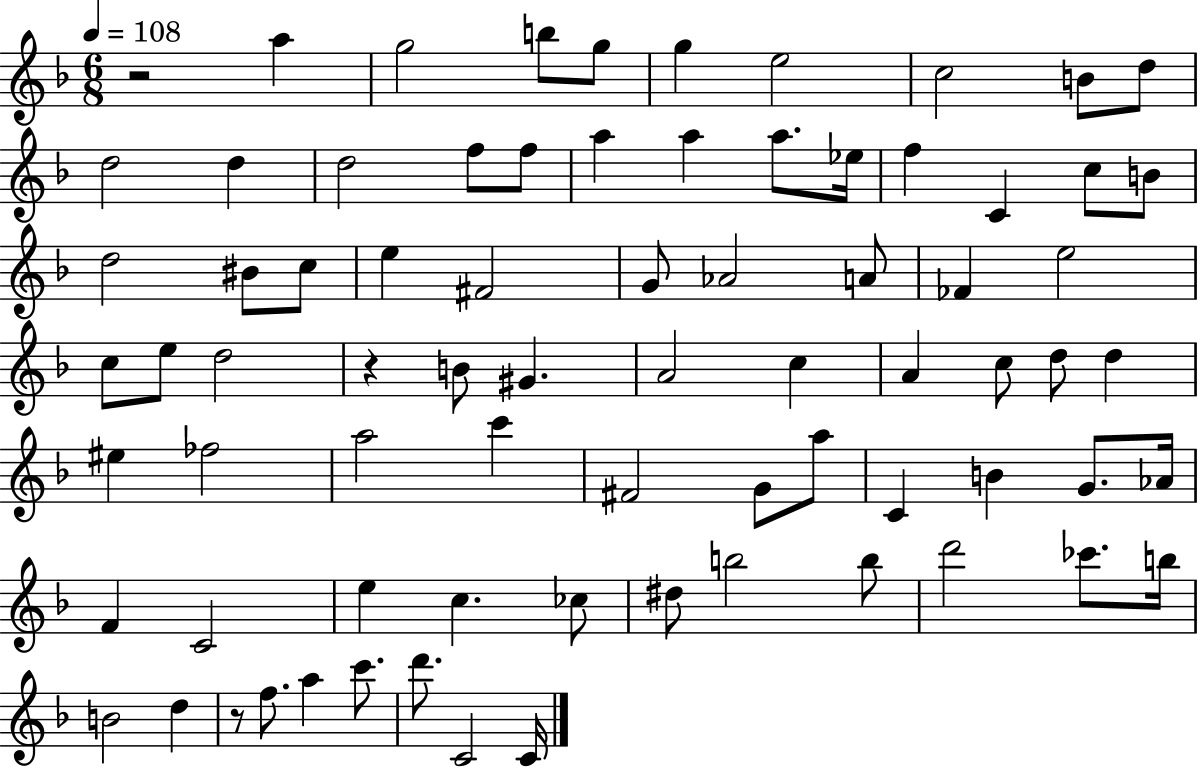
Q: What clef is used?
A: treble